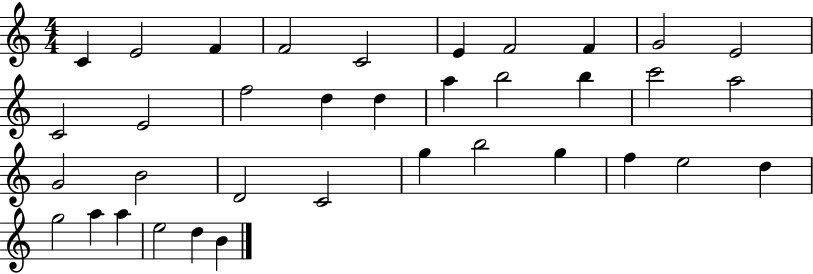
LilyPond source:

{
  \clef treble
  \numericTimeSignature
  \time 4/4
  \key c \major
  c'4 e'2 f'4 | f'2 c'2 | e'4 f'2 f'4 | g'2 e'2 | \break c'2 e'2 | f''2 d''4 d''4 | a''4 b''2 b''4 | c'''2 a''2 | \break g'2 b'2 | d'2 c'2 | g''4 b''2 g''4 | f''4 e''2 d''4 | \break g''2 a''4 a''4 | e''2 d''4 b'4 | \bar "|."
}